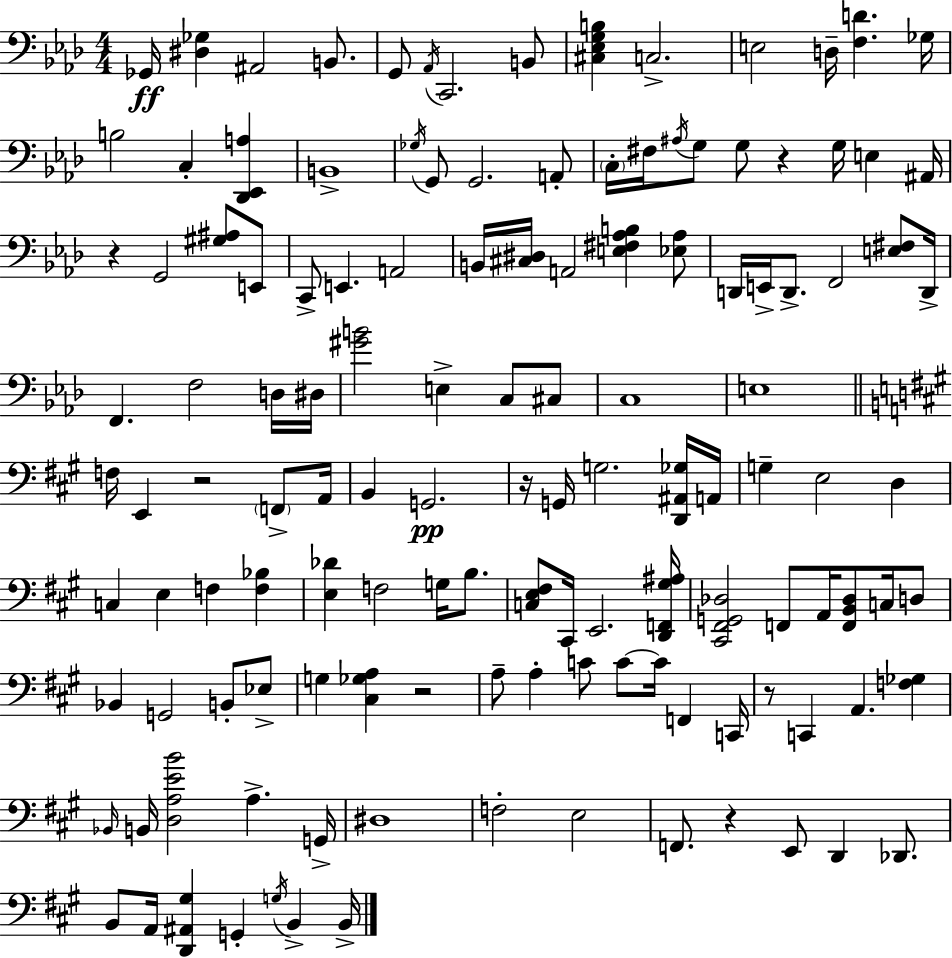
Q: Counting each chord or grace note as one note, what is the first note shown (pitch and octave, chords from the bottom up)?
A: Gb2